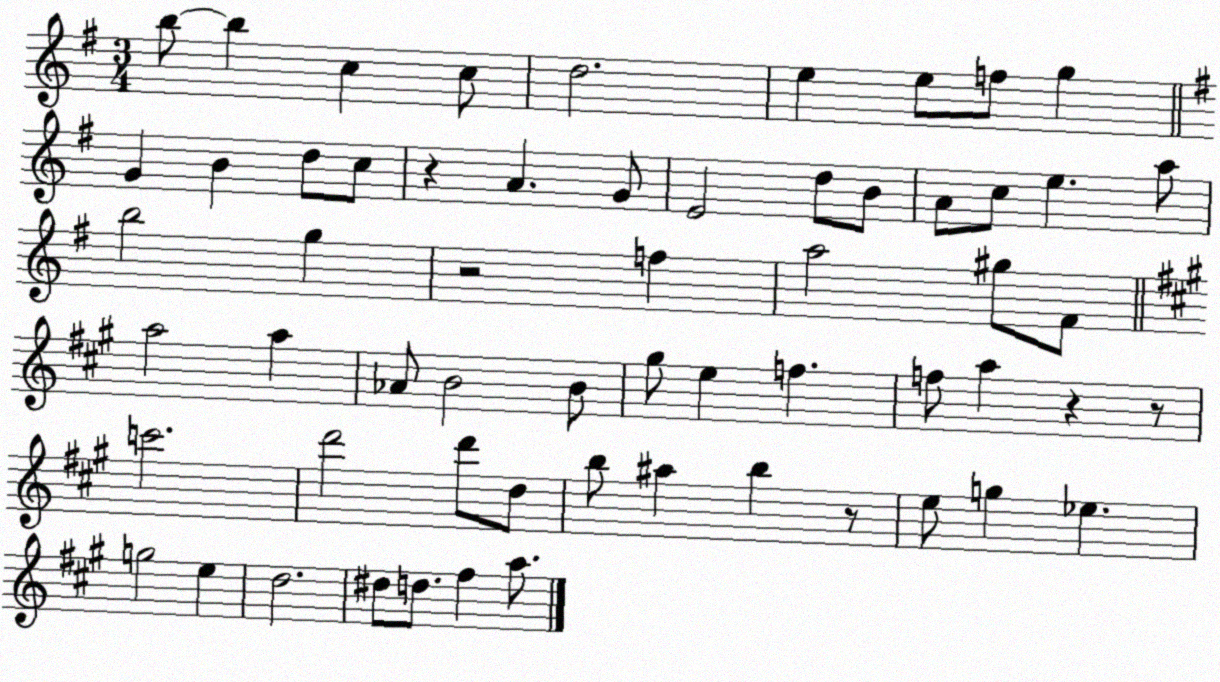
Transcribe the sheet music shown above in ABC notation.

X:1
T:
M:3/4
L:1/8
K:G
b- b2 c2 c | d6 | e2 e =f g2 ||
K:Em
G2 B2 d c | z2 A3 G | E4 d B | A c e3 a |
b4 g2 | z4 =f2 | a4 ^g F ||
K:A
a4 a2 | _A B4 B | g e2 =f3 | =f a2 z2 z |
=c'6 | d'4 d' d | b ^a2 b2 z | e =g2 _e3 |
=g4 e2 | d6 | ^d =d3/2 f2 a3/2 |]